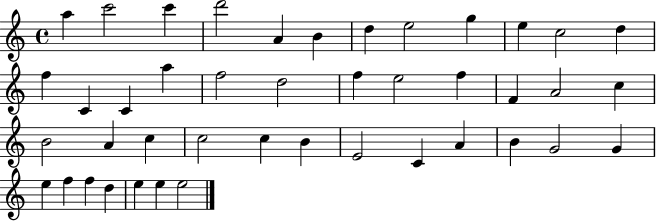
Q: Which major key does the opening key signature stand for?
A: C major